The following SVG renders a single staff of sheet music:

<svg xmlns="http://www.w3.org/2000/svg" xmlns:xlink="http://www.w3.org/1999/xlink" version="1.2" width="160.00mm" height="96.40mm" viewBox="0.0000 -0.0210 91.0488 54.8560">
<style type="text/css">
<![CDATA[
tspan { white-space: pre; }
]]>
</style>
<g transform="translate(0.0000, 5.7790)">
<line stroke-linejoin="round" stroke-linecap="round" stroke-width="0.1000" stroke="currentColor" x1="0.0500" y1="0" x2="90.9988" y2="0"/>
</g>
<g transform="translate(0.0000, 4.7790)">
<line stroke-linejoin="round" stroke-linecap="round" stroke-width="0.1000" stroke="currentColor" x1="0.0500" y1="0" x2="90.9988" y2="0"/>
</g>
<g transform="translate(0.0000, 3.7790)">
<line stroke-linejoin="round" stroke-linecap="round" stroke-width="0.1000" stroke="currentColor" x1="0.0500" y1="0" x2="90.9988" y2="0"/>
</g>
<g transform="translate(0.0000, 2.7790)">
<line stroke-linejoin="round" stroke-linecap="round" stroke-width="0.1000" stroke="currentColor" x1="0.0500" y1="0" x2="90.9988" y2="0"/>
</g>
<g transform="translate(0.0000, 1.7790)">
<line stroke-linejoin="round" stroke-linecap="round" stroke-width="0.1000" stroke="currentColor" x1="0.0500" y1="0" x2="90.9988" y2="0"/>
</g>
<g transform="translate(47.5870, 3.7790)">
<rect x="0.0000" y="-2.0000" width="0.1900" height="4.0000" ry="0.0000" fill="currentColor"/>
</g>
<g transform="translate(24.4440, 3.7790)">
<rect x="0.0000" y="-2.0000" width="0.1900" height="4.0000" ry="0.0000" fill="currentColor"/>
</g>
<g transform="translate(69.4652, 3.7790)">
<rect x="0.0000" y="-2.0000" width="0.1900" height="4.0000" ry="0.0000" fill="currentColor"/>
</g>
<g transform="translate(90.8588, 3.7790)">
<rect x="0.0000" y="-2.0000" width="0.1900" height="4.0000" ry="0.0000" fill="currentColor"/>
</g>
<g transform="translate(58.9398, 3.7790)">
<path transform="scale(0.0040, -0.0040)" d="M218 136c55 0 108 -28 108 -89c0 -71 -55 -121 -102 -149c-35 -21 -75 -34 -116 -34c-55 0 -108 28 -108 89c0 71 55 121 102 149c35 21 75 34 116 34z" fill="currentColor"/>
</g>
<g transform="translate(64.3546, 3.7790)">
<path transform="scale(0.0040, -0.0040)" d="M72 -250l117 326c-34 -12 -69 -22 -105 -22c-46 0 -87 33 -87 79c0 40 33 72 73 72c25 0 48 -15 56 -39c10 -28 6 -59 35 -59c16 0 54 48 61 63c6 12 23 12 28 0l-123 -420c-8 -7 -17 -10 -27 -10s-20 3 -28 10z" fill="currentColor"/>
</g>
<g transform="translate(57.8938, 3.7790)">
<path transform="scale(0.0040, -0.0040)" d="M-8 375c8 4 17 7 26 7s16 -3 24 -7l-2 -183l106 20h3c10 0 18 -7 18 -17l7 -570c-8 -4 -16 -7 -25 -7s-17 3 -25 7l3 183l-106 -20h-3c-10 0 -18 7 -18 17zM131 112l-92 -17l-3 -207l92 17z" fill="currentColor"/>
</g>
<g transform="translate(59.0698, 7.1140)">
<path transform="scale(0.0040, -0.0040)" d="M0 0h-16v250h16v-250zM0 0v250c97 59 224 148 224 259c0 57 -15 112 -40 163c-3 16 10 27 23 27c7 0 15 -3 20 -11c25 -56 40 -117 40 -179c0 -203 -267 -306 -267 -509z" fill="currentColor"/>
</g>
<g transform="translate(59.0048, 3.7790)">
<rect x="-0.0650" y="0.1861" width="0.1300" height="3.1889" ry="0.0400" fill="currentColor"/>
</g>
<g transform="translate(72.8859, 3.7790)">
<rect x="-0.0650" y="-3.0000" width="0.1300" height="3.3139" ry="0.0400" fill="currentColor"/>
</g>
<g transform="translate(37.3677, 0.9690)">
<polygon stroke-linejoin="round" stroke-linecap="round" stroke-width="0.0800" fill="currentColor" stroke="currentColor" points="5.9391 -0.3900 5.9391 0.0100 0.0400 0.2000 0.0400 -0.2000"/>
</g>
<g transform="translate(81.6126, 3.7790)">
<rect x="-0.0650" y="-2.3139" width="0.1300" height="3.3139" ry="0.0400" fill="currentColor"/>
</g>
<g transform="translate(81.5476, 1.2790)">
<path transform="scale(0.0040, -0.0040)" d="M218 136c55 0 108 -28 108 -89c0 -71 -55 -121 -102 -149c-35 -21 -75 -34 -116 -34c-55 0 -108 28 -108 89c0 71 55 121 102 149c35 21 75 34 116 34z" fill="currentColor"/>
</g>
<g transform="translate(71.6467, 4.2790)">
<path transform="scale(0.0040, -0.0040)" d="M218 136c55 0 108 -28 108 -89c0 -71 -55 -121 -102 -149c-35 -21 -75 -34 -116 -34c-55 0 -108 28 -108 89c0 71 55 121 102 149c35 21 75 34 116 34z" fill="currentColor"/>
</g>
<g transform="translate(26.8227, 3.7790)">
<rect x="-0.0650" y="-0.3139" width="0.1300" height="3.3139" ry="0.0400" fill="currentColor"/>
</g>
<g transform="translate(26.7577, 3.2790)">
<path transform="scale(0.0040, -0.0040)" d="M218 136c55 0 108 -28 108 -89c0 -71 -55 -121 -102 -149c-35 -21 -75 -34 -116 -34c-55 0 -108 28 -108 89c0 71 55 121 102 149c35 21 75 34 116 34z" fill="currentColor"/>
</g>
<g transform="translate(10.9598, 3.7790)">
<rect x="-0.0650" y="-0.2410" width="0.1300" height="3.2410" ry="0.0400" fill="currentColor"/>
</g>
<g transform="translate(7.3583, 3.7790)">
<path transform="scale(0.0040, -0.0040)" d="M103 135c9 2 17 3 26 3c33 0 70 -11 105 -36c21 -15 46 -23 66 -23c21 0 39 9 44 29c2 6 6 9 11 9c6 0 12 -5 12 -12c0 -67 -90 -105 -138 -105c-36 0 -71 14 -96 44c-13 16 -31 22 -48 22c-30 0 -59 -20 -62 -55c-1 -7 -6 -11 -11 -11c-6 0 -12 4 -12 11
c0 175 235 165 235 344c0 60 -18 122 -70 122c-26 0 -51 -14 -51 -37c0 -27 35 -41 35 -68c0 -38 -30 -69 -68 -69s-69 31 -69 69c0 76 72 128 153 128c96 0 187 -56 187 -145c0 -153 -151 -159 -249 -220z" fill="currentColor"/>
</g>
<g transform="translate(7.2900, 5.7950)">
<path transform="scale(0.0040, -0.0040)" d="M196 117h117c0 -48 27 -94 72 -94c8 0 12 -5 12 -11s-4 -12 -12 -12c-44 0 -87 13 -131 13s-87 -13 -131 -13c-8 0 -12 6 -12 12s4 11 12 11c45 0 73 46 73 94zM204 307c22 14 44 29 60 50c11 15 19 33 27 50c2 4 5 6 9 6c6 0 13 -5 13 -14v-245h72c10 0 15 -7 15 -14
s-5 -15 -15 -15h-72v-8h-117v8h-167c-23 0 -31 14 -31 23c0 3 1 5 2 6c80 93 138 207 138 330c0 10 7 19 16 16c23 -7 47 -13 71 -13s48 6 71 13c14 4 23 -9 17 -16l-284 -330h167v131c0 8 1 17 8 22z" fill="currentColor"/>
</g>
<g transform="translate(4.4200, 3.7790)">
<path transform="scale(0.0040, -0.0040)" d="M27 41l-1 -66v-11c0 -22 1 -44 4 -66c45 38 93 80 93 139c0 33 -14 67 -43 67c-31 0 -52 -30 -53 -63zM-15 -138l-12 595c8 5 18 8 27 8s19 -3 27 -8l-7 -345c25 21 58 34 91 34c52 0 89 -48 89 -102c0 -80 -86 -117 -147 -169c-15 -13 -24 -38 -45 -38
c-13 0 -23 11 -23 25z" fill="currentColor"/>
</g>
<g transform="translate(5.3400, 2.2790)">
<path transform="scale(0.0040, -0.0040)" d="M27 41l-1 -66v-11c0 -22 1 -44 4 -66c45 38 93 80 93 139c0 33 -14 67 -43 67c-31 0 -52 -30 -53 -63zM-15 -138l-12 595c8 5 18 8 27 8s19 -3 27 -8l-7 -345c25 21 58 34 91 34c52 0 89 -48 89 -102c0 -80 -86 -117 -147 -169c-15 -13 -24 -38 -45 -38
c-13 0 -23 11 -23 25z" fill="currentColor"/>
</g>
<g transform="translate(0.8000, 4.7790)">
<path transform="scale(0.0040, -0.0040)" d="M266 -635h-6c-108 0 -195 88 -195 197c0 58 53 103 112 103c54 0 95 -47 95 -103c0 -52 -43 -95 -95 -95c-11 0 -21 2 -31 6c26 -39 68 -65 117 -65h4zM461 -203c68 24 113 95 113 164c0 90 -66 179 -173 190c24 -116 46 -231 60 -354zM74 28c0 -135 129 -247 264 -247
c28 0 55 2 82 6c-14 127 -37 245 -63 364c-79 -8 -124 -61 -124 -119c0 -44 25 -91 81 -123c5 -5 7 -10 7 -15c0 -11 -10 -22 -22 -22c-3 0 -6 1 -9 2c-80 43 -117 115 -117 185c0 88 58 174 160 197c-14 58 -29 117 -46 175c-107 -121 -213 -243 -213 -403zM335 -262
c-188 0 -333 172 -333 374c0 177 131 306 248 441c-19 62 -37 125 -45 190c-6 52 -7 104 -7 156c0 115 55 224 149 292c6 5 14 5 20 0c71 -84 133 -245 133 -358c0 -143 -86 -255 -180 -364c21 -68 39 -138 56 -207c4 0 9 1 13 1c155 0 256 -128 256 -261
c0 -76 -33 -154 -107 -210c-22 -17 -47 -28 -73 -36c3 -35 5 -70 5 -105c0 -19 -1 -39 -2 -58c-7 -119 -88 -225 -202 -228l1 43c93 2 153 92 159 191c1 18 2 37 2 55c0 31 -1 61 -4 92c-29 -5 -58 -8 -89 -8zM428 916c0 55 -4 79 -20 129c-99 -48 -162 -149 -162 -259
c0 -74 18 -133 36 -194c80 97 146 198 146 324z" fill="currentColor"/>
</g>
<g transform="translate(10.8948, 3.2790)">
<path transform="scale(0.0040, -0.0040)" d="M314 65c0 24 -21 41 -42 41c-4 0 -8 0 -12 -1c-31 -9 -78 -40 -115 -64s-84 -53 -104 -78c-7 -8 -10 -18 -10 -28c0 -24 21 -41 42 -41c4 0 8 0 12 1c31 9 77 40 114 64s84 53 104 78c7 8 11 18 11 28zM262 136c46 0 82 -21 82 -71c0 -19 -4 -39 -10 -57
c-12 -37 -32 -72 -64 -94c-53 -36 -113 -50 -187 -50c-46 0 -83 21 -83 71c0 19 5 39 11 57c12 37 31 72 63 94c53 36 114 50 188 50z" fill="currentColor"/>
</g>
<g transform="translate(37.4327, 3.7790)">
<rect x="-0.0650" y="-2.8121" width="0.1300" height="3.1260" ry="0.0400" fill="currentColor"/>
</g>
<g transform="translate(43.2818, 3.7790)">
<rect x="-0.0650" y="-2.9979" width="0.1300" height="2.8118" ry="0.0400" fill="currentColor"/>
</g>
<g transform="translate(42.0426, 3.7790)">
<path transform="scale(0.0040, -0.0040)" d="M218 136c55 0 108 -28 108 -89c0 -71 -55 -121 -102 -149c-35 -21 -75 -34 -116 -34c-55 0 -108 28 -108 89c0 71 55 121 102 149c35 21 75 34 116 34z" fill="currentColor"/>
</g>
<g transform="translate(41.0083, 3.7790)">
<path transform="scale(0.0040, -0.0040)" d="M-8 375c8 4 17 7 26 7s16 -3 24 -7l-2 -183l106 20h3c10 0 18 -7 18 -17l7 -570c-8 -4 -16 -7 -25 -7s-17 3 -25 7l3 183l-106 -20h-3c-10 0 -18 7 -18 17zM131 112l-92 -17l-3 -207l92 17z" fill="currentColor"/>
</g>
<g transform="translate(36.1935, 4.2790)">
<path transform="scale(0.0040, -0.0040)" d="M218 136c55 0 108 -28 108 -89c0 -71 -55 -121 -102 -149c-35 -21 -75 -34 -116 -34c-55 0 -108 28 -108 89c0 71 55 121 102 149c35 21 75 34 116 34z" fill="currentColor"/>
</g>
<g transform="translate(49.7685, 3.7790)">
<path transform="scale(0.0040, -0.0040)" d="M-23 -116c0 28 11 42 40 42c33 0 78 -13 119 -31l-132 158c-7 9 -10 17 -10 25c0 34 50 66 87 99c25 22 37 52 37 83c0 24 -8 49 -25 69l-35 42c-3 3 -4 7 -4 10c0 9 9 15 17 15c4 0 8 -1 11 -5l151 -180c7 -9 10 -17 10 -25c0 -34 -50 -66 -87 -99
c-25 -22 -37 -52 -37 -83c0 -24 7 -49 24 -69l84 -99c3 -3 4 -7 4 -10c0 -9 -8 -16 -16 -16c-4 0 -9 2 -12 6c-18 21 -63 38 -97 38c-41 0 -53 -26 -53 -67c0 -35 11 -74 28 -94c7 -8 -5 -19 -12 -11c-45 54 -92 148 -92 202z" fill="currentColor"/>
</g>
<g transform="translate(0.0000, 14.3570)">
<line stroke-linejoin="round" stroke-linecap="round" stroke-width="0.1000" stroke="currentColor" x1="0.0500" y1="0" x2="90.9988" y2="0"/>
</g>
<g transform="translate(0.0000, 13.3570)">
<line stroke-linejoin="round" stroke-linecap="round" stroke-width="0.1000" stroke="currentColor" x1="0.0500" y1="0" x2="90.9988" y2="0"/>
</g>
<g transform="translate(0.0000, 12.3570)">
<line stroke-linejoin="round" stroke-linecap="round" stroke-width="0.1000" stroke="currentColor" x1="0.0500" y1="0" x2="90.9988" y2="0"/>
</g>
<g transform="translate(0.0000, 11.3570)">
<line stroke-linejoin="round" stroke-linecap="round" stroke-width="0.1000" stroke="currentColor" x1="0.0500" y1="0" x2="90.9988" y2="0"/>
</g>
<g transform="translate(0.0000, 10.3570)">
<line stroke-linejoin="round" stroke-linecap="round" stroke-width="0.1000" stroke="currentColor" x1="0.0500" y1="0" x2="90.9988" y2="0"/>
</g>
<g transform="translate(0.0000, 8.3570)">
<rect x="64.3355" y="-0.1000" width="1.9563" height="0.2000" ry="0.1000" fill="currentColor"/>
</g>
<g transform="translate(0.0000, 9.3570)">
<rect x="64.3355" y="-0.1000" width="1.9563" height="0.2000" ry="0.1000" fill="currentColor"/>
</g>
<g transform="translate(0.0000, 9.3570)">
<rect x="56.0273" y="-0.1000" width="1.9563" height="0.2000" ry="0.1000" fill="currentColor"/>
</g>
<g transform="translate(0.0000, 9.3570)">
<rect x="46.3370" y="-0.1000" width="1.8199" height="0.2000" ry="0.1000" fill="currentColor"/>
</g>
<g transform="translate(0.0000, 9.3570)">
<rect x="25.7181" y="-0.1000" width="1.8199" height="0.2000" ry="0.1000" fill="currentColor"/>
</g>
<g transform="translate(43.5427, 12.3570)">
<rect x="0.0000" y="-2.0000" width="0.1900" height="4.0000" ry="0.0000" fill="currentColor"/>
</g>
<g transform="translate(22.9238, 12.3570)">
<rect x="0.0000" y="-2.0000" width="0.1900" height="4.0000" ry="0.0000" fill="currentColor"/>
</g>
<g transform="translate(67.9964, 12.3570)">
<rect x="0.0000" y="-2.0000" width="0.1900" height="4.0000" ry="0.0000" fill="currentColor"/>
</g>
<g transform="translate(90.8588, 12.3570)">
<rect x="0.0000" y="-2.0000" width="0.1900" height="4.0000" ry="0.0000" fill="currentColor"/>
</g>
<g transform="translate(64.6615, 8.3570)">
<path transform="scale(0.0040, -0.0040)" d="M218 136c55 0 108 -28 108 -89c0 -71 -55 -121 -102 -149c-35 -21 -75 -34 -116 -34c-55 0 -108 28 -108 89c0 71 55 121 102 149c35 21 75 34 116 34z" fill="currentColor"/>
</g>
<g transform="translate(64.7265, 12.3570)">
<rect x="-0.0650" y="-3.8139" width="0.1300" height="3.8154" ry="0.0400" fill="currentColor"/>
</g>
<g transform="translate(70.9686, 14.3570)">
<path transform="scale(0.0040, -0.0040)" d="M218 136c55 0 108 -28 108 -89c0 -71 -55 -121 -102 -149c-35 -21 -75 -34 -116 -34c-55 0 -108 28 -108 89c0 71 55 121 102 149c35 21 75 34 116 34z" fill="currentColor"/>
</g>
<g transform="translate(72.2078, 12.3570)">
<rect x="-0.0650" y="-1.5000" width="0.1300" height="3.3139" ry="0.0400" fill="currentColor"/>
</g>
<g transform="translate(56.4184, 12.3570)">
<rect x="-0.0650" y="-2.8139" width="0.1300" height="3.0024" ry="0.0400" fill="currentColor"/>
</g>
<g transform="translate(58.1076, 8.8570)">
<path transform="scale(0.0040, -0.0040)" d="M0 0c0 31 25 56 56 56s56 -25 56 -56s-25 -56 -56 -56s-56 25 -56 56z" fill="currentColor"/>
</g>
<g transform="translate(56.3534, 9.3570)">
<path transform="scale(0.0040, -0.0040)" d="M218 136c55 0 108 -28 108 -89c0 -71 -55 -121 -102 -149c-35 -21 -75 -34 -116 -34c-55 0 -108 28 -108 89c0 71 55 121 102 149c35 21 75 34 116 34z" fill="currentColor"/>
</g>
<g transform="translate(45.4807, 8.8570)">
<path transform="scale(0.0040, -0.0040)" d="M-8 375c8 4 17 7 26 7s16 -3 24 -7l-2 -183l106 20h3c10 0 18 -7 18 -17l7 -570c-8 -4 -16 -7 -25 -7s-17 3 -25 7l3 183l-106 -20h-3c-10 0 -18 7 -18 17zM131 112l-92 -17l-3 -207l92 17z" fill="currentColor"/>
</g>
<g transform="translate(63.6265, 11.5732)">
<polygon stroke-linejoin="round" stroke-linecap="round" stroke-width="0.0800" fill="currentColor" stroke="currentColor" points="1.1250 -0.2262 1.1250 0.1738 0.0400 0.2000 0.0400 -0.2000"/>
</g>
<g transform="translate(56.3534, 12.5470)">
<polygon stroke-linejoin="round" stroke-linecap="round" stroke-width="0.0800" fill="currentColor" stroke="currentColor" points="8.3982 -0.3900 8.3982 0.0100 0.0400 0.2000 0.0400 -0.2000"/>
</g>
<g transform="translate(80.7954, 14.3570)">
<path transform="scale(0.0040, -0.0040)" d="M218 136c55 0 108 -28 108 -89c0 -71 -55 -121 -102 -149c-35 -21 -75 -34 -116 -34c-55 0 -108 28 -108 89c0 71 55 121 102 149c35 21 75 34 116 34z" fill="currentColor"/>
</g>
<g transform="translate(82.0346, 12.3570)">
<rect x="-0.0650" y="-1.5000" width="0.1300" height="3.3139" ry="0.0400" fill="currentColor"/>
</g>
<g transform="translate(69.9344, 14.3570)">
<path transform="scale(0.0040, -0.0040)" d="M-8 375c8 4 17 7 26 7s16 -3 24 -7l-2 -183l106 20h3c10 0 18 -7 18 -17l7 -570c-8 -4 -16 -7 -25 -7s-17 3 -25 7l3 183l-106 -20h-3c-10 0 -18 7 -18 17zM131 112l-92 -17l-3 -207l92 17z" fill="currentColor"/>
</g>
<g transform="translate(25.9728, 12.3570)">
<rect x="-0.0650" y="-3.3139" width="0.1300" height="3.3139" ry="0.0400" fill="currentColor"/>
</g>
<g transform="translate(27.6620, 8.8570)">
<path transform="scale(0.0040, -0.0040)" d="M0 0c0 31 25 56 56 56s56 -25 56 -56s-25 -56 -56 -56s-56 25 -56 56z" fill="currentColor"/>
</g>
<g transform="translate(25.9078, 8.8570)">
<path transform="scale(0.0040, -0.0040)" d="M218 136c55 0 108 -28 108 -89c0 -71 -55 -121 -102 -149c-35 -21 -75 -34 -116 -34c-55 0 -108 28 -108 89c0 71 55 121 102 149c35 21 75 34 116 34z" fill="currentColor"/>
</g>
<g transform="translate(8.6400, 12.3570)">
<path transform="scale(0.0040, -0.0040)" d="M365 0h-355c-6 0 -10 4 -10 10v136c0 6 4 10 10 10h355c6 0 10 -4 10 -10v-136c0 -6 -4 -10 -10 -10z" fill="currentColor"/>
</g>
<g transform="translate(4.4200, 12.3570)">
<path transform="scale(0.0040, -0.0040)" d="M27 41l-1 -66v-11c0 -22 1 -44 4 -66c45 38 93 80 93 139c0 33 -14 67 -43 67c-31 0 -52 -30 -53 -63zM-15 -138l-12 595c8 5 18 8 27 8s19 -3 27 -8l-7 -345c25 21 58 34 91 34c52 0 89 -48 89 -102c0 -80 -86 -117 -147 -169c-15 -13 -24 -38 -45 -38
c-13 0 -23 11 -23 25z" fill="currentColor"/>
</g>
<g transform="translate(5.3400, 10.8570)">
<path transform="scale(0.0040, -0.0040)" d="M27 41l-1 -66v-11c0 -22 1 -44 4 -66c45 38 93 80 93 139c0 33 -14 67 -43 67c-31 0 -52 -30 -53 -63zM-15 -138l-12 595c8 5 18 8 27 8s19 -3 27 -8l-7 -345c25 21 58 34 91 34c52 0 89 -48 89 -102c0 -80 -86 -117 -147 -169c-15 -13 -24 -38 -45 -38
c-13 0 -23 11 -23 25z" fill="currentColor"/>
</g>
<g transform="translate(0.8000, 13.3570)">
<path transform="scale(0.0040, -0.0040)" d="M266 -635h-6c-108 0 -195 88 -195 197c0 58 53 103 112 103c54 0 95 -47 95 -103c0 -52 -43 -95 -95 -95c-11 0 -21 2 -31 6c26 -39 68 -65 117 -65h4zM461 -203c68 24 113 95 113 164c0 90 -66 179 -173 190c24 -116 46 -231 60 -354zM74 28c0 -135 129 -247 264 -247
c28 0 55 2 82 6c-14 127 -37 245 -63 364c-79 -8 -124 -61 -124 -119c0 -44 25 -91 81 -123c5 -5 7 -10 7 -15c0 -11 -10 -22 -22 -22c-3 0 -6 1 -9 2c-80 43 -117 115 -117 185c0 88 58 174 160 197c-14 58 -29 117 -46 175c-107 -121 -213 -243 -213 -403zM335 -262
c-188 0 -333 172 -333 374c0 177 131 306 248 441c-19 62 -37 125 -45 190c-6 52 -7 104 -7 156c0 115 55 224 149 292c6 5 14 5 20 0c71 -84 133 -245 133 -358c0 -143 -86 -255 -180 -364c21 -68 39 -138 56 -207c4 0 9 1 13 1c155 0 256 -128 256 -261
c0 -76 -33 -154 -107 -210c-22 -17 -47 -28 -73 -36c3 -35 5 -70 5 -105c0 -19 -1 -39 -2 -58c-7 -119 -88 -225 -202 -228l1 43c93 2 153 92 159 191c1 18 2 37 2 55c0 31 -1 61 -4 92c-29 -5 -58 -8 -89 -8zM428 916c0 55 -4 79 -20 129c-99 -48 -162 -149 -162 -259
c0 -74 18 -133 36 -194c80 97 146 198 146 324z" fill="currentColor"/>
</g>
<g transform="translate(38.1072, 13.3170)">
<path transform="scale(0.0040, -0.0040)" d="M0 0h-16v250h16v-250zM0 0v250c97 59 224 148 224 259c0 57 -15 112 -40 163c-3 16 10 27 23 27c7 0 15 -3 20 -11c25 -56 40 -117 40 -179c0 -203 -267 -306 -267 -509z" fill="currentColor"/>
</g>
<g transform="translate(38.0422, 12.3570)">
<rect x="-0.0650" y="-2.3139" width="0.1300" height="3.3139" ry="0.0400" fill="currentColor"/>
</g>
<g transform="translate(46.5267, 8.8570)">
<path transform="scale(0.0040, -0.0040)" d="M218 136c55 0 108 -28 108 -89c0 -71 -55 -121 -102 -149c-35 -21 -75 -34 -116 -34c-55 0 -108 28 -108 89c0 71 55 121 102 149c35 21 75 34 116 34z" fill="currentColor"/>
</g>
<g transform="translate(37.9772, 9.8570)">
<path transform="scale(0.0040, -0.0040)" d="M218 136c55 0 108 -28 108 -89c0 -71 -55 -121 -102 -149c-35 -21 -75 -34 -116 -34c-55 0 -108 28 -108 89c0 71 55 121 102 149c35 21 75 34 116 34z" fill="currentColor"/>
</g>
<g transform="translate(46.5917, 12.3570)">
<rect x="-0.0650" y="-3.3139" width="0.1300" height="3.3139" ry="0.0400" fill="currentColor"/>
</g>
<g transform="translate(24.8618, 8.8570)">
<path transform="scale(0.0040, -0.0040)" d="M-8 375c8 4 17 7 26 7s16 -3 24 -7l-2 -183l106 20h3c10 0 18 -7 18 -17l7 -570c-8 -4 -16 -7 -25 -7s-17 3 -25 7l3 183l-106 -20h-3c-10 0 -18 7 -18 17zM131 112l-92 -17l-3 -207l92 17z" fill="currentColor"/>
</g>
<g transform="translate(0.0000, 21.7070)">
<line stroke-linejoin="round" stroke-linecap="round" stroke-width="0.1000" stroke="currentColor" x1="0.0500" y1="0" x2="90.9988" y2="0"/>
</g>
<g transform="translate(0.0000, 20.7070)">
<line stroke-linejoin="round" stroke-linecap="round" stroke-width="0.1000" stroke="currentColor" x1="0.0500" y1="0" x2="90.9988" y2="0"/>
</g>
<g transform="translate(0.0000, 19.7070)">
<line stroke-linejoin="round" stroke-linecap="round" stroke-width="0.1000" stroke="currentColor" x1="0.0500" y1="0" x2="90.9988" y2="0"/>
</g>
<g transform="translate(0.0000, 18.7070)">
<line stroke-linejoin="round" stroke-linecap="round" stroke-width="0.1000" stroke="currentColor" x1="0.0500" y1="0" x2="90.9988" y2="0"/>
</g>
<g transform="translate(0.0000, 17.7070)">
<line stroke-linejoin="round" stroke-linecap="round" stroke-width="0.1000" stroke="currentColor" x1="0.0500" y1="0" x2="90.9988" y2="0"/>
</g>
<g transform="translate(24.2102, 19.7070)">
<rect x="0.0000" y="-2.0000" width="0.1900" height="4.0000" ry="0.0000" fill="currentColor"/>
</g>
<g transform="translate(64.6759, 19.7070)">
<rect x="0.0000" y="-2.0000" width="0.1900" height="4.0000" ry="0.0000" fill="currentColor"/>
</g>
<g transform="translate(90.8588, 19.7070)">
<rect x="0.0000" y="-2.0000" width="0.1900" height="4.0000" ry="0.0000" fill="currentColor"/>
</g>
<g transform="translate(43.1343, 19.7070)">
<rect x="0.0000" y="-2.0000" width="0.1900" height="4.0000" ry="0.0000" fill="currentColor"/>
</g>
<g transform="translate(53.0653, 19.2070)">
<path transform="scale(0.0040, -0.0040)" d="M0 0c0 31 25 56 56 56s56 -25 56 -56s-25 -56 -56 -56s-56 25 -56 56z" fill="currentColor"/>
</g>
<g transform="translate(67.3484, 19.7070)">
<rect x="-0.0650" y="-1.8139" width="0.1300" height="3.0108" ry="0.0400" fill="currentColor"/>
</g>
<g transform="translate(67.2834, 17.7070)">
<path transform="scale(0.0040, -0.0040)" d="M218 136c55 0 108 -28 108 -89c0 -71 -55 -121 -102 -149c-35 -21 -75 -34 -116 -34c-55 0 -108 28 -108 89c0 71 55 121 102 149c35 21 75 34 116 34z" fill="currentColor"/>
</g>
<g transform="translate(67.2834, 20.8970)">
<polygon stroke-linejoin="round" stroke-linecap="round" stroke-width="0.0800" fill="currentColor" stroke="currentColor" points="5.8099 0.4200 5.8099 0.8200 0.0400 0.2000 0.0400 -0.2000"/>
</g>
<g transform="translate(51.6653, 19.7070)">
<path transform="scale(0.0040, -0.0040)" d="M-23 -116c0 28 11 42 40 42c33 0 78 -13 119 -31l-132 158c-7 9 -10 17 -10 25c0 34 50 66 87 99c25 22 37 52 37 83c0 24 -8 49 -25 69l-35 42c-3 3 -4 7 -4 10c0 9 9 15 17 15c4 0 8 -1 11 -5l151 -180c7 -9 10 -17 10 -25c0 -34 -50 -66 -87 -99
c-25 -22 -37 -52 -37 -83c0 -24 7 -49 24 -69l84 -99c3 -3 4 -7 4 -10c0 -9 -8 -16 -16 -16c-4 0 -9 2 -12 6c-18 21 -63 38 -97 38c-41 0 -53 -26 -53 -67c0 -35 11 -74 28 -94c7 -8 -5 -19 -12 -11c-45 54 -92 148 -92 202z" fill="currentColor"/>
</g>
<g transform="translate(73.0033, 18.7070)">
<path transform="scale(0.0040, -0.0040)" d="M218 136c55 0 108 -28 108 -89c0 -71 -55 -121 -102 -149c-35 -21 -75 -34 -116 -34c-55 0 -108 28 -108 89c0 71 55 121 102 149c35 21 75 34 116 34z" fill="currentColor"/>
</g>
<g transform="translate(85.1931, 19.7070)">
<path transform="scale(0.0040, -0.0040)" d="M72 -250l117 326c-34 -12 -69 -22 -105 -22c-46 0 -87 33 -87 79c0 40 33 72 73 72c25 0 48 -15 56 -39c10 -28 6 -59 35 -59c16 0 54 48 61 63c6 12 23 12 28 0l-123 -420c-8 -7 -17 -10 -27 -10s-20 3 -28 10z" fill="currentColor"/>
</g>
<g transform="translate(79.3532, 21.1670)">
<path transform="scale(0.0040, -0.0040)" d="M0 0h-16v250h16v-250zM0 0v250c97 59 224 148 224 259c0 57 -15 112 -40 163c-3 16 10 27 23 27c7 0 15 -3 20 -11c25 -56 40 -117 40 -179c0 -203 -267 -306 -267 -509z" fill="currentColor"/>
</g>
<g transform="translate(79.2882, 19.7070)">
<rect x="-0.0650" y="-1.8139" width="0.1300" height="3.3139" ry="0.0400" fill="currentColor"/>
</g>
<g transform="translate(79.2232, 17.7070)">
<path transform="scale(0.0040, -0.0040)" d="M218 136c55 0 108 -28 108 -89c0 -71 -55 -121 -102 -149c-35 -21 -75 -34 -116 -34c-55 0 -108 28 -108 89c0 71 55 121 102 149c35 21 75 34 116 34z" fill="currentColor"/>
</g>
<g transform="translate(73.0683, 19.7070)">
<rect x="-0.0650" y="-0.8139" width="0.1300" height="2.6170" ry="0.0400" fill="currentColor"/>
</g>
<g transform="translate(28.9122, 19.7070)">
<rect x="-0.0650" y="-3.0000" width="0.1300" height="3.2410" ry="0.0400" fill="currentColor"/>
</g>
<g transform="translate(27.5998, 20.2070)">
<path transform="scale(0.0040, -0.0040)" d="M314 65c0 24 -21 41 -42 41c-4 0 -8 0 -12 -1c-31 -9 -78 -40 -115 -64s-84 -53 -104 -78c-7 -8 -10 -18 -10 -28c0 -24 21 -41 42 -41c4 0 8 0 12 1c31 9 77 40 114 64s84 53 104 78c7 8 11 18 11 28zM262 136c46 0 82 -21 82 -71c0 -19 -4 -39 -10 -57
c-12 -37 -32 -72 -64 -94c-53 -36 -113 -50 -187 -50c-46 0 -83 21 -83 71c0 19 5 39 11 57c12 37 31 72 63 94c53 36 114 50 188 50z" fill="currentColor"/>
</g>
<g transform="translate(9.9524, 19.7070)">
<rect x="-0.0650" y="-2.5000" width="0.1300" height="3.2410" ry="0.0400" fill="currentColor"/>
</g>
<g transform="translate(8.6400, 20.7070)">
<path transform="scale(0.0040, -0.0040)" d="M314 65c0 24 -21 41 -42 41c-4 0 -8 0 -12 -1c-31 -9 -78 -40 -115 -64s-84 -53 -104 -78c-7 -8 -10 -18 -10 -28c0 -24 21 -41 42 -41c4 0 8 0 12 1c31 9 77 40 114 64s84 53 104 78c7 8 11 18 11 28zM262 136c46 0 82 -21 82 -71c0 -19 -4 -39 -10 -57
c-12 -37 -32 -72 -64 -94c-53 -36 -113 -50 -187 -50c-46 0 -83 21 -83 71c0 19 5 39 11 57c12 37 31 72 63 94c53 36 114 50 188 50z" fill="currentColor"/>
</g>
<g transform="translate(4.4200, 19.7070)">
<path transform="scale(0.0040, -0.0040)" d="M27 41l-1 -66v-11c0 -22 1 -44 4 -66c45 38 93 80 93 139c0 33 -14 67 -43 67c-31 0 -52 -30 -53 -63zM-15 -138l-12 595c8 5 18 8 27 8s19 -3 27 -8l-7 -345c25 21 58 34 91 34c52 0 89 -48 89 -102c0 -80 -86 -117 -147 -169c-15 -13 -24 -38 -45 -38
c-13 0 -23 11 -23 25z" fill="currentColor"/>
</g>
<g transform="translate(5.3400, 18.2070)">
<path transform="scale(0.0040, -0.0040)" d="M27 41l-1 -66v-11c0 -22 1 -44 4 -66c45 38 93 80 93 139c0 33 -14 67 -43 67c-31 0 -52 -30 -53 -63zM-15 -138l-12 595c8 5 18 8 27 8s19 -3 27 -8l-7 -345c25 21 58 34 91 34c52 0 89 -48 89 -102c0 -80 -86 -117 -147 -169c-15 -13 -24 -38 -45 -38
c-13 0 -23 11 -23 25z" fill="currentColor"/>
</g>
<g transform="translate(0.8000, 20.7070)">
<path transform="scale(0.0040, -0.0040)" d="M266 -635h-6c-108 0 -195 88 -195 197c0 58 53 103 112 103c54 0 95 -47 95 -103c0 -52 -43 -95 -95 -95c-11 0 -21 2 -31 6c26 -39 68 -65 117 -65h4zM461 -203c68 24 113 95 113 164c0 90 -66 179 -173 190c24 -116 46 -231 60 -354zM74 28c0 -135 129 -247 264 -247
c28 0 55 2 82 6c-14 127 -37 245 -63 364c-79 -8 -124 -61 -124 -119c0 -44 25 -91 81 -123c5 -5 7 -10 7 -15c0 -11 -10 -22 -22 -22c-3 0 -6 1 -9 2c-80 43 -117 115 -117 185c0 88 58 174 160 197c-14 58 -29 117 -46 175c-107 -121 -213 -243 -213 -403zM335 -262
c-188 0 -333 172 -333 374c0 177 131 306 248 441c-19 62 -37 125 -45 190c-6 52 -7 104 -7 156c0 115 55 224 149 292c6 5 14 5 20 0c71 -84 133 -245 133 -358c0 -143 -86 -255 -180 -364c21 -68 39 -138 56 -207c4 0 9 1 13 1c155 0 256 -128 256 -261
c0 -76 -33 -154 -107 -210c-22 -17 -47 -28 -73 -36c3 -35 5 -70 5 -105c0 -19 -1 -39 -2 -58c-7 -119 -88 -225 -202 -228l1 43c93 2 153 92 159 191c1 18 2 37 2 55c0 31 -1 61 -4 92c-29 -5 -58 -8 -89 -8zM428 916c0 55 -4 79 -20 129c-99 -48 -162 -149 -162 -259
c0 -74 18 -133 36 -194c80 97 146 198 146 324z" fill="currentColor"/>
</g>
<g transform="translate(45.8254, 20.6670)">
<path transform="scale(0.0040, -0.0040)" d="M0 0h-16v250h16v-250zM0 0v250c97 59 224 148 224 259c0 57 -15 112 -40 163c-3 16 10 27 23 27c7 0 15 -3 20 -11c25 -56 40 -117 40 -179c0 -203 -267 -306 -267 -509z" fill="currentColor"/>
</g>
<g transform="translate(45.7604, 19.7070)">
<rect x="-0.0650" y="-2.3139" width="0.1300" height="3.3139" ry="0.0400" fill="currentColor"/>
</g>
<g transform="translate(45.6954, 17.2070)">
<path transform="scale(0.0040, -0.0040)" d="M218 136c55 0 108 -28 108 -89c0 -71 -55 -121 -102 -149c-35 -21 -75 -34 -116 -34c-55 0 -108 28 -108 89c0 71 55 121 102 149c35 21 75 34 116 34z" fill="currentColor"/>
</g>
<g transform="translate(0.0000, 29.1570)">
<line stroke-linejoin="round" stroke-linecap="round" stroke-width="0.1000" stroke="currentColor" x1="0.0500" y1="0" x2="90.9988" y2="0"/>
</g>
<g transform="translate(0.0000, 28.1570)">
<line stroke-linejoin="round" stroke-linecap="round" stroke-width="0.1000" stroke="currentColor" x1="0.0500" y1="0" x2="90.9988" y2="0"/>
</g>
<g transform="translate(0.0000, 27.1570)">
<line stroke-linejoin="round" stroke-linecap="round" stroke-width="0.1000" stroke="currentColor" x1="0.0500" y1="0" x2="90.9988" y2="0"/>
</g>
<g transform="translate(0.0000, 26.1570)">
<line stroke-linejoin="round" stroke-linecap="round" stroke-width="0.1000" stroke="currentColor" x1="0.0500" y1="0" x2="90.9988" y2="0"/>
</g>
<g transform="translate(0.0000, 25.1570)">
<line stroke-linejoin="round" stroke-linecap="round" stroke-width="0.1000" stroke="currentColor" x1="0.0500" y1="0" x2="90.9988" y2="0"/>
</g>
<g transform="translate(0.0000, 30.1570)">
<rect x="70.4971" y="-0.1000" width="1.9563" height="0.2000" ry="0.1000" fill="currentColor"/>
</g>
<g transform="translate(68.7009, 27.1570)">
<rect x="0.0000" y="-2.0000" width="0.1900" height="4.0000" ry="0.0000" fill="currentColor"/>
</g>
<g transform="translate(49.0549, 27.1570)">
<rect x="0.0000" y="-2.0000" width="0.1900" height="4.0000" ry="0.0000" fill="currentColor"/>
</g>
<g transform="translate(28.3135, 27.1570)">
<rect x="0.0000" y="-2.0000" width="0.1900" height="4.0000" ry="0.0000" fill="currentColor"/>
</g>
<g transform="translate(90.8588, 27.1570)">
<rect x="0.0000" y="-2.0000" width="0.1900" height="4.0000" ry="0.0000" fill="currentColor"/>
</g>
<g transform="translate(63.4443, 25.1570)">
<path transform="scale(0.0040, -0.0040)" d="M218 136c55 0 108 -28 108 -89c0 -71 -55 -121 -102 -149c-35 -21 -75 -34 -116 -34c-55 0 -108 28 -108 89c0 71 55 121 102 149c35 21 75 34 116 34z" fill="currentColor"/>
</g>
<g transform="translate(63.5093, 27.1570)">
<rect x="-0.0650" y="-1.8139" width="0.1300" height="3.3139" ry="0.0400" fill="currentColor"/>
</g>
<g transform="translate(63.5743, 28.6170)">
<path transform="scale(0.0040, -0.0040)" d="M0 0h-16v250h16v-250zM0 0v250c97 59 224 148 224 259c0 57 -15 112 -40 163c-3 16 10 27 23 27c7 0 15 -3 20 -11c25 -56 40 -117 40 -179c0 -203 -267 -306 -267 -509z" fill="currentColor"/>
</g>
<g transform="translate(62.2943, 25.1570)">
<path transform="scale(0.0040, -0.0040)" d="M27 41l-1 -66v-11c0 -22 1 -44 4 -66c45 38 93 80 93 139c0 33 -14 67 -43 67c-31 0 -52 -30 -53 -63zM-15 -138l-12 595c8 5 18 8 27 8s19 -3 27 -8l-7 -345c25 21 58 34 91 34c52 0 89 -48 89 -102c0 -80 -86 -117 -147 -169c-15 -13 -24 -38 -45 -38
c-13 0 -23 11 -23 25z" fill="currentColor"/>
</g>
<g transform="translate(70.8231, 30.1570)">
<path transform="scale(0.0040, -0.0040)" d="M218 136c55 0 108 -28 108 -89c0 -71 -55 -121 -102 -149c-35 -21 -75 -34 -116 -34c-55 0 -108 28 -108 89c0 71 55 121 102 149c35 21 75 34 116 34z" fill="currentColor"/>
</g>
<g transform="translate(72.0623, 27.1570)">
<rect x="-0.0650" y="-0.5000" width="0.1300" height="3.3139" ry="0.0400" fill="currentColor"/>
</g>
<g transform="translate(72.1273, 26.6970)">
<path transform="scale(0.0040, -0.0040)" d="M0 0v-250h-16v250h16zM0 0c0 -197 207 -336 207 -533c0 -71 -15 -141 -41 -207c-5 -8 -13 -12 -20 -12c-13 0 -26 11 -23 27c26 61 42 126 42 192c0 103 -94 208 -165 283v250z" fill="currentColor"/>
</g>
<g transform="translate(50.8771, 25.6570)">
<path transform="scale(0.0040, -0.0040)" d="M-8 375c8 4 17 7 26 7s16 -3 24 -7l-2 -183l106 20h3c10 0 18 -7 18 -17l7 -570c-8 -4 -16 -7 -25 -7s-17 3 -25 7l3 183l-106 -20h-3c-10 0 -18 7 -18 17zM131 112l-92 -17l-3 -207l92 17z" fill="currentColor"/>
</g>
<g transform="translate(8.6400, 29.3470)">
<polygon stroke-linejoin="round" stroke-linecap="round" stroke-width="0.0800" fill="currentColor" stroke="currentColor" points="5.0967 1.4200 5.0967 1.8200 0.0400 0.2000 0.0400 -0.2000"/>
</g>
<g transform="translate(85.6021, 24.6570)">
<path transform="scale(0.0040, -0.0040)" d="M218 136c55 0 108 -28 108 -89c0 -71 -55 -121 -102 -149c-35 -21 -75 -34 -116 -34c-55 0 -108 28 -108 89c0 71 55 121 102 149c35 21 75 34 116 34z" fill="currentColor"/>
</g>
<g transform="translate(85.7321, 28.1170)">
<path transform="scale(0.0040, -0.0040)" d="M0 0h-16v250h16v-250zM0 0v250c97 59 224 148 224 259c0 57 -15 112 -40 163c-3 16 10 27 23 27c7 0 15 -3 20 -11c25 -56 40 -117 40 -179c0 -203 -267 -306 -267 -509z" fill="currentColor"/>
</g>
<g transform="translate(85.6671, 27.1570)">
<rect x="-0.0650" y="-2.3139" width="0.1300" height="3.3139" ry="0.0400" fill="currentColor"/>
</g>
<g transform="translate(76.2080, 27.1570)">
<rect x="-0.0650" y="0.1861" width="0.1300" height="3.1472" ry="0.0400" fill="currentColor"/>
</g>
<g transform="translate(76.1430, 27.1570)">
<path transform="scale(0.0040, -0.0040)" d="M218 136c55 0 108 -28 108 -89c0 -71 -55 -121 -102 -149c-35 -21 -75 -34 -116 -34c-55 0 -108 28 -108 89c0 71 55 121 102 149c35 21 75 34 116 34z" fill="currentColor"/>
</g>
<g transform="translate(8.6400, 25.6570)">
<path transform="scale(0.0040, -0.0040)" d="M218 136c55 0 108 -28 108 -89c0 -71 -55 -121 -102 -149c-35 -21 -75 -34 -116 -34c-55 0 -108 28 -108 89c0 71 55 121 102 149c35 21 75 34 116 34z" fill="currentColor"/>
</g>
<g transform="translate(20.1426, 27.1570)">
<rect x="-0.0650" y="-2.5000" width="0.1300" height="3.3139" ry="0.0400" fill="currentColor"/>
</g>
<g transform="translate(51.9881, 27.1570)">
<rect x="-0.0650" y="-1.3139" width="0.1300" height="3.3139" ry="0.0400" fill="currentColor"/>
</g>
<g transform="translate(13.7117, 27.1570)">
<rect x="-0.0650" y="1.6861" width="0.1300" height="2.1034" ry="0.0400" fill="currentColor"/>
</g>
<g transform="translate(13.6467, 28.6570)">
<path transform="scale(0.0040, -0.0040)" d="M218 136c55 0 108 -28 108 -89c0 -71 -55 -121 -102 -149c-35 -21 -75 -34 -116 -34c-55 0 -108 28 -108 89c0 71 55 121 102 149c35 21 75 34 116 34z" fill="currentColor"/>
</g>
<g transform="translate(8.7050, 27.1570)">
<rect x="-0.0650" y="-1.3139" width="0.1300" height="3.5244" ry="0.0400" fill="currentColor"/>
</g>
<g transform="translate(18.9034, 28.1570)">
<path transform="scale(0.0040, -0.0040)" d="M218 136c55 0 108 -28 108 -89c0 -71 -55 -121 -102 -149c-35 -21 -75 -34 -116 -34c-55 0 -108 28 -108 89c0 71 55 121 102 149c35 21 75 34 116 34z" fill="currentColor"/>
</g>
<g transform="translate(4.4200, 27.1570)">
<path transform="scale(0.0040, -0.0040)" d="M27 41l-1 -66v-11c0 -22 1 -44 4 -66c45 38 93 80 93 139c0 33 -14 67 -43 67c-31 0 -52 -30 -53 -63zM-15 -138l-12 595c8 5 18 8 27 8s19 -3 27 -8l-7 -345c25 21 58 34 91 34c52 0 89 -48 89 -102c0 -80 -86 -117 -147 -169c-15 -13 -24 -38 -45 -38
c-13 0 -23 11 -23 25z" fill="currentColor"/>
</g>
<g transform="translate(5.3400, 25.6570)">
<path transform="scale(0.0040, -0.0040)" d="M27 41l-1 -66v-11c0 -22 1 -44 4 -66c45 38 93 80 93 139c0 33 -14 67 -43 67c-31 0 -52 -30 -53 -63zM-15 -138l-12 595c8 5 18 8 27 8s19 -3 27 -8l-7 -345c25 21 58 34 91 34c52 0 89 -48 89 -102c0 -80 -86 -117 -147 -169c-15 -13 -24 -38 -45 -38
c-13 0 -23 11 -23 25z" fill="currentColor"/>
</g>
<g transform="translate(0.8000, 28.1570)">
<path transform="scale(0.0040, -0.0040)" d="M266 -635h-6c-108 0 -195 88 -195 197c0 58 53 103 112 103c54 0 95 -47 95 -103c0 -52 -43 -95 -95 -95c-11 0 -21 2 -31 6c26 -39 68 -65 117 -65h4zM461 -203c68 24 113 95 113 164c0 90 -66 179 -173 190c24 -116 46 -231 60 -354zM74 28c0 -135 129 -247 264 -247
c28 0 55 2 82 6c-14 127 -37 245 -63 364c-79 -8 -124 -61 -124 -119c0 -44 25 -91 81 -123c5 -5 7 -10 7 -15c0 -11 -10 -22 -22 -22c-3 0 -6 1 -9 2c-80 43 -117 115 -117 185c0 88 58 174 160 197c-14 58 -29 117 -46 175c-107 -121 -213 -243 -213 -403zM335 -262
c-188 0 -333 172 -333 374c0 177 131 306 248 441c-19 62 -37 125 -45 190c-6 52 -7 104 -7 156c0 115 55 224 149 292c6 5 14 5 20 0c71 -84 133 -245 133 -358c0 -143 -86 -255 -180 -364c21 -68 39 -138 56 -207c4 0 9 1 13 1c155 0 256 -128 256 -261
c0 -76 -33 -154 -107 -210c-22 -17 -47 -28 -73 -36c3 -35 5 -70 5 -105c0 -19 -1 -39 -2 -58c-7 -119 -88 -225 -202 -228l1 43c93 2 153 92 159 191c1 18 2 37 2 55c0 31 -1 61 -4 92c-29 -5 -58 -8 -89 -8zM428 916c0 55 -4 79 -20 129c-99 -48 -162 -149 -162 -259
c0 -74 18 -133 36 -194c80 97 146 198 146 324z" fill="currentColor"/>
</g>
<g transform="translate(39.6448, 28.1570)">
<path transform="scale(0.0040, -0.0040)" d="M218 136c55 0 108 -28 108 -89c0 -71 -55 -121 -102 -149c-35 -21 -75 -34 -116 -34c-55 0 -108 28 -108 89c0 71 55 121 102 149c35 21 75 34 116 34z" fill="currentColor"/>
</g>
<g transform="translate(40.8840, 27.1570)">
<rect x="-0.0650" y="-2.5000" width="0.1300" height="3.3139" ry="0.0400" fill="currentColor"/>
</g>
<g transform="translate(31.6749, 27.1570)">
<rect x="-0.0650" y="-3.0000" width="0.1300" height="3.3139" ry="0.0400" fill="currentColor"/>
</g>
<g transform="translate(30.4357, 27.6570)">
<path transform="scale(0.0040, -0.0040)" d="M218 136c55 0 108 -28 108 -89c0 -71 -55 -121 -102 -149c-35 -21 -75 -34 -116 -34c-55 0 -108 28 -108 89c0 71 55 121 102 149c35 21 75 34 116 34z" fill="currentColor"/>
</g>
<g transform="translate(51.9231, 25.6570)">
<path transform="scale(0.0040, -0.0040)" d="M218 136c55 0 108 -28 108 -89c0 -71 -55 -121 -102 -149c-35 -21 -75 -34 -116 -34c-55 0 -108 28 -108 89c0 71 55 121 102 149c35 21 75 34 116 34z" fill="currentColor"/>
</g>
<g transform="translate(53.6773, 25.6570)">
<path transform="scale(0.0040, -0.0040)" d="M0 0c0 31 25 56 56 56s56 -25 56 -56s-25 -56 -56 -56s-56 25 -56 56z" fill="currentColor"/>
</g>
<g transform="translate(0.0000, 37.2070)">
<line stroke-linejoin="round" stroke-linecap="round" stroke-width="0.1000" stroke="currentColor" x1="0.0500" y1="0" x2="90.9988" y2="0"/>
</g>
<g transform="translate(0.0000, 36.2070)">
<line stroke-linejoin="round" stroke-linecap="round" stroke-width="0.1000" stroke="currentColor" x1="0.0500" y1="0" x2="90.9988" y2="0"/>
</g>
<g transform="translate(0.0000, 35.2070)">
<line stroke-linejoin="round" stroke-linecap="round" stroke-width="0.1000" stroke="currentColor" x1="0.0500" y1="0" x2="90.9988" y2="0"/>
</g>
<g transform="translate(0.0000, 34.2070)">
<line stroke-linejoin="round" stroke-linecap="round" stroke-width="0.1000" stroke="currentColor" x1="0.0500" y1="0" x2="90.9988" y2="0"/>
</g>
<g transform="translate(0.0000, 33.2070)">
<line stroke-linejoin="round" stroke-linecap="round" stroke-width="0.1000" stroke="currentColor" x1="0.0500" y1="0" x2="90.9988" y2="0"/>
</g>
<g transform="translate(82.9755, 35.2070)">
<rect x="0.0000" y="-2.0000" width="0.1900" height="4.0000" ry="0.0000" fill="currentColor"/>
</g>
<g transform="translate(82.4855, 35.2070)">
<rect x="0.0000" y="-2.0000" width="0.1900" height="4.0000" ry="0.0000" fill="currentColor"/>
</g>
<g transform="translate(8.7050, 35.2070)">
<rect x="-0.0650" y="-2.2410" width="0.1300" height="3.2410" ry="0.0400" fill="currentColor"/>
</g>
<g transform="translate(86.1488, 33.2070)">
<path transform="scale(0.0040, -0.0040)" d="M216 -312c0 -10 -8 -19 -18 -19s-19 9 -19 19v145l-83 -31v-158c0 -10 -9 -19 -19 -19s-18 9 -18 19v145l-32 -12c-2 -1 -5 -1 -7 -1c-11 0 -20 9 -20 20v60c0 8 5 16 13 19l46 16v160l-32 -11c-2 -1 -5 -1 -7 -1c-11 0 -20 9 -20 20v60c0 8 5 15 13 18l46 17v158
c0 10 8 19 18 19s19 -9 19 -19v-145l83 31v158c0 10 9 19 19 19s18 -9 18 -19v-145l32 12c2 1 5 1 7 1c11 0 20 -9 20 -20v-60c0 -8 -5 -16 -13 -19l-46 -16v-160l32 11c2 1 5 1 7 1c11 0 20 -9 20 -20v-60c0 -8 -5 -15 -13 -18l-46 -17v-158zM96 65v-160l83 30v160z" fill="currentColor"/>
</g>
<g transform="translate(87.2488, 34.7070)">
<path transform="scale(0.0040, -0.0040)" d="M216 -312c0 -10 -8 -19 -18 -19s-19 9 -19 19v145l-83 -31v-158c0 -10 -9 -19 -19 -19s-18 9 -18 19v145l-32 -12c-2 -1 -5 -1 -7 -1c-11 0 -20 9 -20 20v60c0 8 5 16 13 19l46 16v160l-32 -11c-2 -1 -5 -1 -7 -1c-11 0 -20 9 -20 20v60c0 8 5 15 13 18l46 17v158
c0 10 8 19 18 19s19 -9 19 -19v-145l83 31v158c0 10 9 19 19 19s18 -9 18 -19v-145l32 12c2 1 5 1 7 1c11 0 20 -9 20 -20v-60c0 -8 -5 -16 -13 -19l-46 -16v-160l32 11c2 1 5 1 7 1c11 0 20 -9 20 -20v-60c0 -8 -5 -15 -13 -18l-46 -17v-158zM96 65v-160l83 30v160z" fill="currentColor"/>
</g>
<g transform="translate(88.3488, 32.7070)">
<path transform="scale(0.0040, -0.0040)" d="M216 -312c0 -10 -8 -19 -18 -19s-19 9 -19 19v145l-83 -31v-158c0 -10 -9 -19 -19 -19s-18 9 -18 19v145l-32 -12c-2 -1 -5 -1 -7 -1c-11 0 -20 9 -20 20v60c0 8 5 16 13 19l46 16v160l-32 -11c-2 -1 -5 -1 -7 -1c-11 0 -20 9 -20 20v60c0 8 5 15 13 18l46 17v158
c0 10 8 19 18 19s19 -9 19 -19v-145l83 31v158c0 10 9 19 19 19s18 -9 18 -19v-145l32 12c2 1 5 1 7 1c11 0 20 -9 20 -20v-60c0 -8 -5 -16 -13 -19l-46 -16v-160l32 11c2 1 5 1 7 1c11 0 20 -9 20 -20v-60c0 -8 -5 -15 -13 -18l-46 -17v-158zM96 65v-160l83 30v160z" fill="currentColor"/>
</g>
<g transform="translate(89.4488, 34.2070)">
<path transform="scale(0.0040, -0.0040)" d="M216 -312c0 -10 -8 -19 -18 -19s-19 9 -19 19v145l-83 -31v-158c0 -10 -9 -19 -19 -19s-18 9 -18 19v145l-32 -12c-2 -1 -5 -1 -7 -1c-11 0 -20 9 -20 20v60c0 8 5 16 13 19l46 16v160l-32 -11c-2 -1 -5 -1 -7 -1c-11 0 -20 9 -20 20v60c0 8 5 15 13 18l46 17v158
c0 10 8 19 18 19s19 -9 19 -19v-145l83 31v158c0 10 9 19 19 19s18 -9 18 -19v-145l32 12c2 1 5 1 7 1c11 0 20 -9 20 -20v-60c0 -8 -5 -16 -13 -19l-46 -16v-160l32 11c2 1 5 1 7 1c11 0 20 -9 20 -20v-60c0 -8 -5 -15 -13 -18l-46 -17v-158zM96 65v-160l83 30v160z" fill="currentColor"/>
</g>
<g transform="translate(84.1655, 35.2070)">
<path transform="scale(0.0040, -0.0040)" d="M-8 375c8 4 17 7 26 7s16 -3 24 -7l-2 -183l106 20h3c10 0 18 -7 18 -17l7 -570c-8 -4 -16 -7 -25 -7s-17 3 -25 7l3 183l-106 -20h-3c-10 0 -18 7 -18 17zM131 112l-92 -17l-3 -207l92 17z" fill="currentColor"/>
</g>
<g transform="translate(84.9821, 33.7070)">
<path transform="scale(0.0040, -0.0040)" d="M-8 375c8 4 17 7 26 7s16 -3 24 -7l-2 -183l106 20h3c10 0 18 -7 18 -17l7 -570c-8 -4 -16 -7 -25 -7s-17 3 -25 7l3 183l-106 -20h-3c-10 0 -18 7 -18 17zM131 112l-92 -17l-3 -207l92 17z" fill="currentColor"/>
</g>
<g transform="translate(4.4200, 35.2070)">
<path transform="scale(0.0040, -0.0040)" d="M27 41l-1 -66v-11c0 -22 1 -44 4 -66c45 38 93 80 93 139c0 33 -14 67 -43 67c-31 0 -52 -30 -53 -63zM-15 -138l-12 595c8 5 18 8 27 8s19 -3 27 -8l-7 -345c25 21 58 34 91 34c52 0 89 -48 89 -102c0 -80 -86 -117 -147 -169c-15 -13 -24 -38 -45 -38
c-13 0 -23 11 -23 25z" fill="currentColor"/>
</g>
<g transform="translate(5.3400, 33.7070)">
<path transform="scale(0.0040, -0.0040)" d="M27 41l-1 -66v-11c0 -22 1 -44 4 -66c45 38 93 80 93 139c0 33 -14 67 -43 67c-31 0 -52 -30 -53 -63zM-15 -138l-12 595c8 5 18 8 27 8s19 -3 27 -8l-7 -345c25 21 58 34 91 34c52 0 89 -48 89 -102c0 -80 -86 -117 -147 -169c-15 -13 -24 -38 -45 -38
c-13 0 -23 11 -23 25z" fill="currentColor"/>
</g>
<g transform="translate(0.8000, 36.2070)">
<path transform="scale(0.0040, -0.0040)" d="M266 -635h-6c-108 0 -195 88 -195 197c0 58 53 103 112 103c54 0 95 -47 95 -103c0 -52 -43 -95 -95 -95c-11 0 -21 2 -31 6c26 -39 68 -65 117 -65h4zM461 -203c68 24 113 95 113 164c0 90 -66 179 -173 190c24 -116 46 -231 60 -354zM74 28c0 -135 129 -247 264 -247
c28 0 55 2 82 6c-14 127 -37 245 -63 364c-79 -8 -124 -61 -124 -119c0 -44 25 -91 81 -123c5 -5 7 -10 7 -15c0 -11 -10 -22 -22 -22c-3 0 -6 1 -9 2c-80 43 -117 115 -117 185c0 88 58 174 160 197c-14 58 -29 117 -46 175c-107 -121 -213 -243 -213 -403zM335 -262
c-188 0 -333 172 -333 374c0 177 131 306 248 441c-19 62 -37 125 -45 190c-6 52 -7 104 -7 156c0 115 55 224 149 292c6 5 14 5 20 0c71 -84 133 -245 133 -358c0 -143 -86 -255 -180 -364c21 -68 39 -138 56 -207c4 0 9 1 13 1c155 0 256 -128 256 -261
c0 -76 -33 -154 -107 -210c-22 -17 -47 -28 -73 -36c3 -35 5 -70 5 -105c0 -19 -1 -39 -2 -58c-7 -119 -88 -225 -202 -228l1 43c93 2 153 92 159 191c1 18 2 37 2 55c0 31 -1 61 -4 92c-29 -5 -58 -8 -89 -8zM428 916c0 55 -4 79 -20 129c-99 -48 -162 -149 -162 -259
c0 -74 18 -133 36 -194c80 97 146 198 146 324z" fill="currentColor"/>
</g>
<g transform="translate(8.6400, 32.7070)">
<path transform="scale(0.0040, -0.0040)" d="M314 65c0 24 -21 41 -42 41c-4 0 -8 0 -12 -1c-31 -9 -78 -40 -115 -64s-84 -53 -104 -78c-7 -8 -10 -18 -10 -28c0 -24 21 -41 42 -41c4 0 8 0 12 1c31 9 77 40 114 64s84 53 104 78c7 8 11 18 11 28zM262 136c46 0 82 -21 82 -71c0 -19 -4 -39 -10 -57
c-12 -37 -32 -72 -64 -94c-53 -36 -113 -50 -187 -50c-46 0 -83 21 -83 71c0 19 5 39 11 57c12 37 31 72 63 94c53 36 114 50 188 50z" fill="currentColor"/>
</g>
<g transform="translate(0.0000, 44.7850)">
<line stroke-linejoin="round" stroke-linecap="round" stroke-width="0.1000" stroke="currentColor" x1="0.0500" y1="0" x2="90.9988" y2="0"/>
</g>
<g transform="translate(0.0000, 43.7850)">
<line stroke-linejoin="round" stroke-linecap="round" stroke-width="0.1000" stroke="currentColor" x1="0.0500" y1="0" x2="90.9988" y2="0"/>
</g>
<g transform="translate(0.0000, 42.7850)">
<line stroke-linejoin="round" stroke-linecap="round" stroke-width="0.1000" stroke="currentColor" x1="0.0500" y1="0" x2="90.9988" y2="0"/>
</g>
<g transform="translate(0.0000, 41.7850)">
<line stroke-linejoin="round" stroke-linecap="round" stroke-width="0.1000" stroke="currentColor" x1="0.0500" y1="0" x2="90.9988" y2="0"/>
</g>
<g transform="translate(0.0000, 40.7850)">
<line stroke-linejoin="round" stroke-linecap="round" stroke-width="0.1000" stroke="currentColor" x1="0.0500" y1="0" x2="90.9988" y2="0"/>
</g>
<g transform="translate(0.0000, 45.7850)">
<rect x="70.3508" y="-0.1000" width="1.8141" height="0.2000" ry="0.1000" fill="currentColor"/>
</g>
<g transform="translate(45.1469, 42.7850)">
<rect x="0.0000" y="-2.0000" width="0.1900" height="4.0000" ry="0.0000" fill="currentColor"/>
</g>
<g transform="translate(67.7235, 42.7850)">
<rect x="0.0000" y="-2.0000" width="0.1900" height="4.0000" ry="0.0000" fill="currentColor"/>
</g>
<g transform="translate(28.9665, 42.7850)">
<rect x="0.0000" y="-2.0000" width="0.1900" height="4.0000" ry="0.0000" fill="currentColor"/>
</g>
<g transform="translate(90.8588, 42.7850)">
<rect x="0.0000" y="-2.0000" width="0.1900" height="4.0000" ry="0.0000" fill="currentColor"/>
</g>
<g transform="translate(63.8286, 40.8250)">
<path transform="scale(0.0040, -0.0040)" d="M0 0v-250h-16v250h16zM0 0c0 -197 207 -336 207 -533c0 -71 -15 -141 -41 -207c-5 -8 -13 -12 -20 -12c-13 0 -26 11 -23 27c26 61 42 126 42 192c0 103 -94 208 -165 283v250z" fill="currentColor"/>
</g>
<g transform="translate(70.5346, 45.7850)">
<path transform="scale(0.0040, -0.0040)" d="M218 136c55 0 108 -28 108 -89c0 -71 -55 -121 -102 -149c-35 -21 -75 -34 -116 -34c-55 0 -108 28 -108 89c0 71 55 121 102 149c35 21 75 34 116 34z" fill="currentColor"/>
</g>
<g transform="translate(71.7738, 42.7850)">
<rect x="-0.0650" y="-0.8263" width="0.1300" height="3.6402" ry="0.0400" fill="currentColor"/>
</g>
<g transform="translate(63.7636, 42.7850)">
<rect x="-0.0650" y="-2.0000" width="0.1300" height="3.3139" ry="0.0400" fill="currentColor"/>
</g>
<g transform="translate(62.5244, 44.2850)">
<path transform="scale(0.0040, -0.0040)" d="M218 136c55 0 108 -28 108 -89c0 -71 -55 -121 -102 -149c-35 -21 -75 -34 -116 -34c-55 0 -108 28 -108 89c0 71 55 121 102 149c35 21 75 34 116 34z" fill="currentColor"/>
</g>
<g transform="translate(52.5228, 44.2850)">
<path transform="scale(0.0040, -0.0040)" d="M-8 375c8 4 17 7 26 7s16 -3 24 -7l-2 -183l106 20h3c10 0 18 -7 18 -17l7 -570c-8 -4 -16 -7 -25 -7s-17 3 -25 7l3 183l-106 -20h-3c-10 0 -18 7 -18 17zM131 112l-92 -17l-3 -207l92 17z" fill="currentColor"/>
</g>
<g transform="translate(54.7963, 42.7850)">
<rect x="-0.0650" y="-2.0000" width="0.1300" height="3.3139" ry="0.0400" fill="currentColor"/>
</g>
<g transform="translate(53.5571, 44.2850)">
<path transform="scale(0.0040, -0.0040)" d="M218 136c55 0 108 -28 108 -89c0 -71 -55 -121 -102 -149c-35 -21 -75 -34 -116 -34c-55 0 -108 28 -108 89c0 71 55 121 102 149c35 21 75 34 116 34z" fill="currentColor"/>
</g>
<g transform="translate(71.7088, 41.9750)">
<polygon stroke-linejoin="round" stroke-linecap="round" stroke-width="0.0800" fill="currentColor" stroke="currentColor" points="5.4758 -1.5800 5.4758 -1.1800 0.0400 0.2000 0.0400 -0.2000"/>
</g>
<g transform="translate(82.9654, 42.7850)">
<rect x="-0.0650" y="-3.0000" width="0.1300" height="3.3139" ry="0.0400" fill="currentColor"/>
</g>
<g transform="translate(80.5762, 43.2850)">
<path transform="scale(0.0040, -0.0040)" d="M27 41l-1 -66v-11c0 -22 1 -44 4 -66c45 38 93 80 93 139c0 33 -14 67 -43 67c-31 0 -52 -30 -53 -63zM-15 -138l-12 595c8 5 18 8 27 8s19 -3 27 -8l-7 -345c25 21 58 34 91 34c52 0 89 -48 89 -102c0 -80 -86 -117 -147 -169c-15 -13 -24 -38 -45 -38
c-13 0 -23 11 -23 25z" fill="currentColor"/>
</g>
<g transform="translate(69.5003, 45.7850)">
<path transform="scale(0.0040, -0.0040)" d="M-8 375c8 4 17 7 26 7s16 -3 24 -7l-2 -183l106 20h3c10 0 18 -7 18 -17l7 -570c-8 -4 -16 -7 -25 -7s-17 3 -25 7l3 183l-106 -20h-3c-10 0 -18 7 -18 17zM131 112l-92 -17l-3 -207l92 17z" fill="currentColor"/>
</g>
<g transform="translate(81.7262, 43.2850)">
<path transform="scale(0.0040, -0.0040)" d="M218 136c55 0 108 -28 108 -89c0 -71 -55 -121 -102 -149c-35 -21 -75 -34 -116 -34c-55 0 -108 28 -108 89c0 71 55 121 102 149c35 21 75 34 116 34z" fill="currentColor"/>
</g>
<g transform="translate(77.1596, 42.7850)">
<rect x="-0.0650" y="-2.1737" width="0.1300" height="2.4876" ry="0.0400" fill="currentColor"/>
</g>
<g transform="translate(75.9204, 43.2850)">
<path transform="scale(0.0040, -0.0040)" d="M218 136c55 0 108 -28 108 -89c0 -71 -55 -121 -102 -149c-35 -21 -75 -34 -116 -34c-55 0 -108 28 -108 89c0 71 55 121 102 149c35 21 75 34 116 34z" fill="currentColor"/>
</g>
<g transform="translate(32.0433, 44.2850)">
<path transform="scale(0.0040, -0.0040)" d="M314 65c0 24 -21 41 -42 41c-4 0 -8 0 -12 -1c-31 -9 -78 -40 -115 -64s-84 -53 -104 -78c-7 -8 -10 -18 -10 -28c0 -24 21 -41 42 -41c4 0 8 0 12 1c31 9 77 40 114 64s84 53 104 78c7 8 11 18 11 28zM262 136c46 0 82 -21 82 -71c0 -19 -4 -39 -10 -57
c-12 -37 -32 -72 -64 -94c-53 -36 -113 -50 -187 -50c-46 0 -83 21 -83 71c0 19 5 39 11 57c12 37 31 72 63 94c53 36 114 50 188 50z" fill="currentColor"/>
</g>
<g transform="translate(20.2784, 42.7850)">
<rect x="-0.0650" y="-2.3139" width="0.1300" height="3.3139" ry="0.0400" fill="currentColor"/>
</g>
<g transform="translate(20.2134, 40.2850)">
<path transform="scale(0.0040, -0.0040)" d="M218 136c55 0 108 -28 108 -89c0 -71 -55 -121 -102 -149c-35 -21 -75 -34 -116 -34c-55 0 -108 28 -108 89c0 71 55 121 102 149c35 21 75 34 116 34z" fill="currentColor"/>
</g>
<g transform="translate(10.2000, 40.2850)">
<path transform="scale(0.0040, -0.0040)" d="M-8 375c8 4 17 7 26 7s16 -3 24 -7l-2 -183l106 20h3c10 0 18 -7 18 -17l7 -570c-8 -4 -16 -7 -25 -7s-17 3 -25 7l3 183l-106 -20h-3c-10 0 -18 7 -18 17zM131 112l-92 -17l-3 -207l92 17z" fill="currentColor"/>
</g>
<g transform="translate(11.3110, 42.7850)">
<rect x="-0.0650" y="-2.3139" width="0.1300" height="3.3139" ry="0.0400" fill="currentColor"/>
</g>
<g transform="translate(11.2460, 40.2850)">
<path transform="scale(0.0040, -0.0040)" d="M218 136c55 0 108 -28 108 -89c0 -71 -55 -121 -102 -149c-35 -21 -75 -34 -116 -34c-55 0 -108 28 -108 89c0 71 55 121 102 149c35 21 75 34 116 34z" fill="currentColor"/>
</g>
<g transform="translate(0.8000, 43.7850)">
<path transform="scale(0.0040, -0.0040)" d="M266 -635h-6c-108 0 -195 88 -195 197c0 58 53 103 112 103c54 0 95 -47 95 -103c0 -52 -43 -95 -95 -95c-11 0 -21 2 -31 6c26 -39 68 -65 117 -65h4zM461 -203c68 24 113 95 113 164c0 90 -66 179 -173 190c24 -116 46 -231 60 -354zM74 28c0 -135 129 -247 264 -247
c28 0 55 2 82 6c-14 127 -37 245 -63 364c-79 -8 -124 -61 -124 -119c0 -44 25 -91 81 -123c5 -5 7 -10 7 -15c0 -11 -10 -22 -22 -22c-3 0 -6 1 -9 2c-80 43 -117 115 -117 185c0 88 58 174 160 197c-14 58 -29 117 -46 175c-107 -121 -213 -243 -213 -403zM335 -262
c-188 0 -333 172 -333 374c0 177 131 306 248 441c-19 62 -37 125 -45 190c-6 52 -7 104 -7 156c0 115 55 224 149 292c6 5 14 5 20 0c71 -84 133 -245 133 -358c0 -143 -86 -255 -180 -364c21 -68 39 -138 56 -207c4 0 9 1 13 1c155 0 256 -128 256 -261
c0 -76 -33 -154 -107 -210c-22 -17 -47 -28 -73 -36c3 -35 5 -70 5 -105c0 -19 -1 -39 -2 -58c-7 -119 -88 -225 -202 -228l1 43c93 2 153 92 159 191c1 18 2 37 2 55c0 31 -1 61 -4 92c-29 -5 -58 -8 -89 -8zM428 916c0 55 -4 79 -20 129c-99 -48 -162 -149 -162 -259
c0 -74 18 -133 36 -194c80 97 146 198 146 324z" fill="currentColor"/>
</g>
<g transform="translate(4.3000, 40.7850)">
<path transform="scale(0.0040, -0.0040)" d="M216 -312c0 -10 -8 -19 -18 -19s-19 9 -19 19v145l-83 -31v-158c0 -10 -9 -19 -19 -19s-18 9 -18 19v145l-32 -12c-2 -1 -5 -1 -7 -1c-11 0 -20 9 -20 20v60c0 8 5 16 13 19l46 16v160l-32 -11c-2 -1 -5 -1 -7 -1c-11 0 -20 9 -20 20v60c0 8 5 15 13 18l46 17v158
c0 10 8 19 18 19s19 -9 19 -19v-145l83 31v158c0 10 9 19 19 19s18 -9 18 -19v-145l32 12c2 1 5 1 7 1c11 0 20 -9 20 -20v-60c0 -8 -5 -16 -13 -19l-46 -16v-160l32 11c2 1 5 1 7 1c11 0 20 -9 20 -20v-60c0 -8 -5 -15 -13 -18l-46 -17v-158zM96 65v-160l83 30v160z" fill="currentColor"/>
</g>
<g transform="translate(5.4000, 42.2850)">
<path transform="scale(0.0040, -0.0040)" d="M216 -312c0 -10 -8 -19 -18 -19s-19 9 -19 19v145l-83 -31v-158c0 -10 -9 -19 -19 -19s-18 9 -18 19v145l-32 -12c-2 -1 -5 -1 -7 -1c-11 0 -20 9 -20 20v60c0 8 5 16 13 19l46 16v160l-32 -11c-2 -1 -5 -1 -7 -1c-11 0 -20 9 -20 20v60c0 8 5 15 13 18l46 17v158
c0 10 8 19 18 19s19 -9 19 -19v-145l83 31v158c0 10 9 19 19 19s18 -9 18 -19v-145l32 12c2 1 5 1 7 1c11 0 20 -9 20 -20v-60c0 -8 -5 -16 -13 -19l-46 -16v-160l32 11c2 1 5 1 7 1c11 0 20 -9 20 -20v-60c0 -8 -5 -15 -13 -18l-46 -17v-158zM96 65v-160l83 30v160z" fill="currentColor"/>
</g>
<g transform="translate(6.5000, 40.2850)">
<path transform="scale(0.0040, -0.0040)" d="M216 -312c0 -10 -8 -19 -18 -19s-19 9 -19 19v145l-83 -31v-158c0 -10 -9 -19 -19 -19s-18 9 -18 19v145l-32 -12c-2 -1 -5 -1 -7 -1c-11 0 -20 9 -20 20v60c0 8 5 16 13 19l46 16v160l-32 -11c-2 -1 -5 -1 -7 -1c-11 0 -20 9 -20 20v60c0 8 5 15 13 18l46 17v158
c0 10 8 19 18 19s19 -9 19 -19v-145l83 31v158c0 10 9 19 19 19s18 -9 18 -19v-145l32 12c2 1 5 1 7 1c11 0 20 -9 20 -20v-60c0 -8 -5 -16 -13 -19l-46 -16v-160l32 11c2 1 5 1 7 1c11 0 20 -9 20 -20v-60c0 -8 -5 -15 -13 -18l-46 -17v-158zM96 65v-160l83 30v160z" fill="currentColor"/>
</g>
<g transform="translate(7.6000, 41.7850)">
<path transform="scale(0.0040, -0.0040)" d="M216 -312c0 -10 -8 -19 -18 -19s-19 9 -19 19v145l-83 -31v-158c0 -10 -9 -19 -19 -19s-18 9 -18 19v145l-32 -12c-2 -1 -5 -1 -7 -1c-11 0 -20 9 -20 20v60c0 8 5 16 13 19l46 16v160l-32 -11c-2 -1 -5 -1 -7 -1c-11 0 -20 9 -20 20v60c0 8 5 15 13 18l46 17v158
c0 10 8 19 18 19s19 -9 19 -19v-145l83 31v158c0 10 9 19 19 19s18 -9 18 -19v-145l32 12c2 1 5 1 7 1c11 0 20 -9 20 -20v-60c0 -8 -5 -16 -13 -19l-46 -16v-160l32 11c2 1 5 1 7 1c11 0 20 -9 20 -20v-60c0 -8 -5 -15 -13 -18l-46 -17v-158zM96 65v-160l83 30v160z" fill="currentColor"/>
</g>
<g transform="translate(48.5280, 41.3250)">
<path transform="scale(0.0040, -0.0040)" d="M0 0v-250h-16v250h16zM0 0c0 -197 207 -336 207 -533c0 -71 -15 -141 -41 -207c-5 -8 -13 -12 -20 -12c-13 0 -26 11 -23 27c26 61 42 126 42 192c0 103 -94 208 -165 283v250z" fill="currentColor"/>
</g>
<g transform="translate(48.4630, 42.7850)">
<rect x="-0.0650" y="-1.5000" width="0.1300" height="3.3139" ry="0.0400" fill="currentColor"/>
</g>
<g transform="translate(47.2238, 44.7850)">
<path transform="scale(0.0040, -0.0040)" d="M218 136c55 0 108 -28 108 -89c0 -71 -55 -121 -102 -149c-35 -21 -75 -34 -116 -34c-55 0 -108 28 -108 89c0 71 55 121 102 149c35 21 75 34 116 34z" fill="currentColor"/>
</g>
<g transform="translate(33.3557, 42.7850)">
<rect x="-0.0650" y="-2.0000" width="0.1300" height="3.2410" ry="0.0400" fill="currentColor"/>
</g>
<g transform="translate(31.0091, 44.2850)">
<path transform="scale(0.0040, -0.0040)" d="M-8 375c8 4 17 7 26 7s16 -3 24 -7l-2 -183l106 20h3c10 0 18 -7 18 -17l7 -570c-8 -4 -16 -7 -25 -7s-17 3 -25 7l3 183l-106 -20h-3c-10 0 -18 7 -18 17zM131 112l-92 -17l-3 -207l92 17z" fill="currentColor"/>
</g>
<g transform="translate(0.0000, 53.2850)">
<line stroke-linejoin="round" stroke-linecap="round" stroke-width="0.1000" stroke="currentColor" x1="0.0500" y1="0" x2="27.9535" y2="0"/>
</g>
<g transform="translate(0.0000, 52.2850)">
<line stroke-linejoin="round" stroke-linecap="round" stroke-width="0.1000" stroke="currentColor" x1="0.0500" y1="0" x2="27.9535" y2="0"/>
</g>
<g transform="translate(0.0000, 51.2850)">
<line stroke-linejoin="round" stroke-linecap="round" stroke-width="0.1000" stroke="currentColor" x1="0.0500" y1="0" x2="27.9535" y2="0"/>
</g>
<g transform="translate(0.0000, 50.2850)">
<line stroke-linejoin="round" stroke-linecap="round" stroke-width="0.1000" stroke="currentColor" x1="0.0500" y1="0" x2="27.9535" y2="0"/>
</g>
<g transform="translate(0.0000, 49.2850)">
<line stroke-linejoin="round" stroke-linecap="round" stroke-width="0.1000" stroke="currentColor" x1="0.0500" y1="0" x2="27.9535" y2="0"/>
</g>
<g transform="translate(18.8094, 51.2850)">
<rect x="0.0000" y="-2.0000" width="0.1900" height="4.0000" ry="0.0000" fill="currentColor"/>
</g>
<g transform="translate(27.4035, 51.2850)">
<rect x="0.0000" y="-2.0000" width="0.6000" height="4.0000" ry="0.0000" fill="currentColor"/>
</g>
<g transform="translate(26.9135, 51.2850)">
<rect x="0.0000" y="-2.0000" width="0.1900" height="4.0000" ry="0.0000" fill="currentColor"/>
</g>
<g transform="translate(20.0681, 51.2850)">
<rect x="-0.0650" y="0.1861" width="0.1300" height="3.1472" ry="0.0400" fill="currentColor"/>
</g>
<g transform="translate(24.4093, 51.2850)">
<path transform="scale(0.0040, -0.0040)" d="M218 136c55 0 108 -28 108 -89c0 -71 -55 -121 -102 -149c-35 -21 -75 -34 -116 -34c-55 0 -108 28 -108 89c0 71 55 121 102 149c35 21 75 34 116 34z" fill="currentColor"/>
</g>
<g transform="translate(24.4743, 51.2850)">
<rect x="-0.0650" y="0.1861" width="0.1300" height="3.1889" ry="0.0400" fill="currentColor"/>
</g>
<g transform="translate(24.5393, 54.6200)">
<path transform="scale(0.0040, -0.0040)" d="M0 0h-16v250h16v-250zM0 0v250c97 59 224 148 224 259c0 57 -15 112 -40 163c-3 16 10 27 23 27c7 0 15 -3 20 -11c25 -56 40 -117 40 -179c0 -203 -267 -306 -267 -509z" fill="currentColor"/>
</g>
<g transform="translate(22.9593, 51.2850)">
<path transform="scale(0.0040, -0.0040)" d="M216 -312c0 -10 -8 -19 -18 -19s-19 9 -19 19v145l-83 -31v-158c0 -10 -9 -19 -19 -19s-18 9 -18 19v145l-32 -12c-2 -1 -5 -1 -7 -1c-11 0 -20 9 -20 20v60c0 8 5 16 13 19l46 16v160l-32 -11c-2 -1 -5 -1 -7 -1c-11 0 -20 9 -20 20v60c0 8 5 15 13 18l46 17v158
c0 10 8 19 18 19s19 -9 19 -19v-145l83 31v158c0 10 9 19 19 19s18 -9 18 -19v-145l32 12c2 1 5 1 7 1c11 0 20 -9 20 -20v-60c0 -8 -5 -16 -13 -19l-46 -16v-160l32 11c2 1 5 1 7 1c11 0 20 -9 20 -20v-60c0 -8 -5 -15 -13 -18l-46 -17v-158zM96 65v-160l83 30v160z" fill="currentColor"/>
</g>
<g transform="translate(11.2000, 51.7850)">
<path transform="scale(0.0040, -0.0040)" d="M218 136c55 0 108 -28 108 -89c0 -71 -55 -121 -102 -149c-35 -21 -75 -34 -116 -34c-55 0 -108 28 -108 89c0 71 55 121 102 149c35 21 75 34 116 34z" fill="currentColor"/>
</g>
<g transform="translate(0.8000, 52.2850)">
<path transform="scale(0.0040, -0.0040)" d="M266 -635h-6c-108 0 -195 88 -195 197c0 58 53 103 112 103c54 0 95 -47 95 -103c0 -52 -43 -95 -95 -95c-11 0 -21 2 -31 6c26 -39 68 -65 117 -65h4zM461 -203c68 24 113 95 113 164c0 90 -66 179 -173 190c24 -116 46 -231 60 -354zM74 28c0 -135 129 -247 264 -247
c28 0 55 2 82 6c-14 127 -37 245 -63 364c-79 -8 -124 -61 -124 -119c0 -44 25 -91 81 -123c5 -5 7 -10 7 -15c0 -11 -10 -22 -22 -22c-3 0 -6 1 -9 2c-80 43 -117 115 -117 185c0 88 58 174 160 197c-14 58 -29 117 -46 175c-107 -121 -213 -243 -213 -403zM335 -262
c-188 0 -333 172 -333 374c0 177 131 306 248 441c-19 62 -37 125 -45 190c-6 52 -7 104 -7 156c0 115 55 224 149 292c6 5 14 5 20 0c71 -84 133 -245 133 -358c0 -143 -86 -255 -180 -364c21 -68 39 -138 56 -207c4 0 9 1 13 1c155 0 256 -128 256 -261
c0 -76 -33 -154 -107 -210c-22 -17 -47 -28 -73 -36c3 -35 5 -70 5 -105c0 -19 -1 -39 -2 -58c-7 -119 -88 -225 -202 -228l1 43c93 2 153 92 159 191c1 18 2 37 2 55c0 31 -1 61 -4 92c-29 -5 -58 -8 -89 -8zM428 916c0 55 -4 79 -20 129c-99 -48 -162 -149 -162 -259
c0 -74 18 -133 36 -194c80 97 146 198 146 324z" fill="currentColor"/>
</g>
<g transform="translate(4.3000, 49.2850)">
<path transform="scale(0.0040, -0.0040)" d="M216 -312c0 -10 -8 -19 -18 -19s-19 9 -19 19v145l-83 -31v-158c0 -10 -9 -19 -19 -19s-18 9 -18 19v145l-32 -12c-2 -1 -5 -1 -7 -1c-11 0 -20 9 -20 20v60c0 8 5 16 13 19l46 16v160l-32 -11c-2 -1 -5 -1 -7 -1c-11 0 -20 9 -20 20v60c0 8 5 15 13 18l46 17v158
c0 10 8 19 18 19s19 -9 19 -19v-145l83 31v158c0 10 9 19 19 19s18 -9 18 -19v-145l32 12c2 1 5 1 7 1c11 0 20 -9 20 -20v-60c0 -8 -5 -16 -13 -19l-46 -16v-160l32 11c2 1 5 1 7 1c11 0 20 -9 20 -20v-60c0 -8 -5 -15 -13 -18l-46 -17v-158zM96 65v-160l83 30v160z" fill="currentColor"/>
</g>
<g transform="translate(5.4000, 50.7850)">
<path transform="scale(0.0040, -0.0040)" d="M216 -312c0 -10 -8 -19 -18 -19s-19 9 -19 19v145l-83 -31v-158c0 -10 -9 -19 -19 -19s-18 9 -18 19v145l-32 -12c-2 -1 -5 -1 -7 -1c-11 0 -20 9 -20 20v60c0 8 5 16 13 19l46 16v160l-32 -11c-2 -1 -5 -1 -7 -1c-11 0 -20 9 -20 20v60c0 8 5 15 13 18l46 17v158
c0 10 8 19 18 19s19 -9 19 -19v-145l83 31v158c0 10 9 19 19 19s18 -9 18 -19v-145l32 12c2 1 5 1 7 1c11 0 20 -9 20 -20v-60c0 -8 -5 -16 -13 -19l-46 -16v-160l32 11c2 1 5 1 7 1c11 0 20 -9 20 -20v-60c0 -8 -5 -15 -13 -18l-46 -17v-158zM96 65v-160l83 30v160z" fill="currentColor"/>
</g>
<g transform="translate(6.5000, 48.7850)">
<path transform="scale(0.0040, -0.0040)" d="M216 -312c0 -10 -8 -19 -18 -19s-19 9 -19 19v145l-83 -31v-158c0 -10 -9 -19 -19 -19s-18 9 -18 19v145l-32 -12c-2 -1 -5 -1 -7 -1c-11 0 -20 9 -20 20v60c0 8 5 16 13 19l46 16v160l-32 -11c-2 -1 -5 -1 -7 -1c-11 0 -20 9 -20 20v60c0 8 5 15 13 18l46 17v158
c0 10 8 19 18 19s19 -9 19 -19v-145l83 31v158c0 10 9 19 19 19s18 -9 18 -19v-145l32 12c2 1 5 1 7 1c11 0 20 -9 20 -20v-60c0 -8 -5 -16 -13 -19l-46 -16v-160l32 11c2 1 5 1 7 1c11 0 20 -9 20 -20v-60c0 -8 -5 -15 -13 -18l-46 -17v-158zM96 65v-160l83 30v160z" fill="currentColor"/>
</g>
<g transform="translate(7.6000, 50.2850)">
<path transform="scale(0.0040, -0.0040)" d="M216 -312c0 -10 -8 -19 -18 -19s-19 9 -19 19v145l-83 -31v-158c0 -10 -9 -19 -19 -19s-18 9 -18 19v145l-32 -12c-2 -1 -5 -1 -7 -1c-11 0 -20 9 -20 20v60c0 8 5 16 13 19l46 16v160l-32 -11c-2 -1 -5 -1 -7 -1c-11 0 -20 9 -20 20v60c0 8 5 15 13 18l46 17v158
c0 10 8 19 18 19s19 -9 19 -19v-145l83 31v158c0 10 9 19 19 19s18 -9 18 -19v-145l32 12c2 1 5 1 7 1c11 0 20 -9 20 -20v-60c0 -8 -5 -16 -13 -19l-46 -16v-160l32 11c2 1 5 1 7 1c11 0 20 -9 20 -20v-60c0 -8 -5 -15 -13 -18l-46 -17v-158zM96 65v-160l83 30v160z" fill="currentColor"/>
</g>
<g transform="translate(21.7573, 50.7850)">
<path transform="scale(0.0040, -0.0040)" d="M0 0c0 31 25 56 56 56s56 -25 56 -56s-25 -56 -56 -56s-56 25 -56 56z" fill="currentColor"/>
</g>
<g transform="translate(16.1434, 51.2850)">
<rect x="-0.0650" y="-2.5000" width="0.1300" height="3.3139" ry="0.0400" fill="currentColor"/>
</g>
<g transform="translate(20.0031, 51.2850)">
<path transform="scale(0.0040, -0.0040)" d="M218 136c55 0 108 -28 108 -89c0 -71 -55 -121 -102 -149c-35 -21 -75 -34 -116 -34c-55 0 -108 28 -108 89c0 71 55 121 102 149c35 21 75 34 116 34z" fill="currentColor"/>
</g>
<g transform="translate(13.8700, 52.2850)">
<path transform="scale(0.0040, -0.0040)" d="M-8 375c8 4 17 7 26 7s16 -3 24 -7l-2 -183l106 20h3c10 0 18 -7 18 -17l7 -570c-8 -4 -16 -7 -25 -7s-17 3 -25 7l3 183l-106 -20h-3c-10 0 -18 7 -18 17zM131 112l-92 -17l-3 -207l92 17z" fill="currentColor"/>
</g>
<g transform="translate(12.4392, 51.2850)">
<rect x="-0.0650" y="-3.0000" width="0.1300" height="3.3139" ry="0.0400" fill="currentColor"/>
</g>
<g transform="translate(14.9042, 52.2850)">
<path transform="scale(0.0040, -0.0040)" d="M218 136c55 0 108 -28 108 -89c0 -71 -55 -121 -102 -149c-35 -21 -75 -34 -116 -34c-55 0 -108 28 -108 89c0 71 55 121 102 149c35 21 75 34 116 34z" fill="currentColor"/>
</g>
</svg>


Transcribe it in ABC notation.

X:1
T:
M:2/4
L:1/8
K:Bb
c4 | c2 A =B | z2 =B z | A2 g2 |
z4 | =b3 g | =b2 a3/2 c'/2 | =E2 =E2 |
G4 | A4 | g z3 | f d f z |
e F G2 | A2 G2 | =e3 _f | C B2 g |
g4 ||
K:E
=g2 =g2 | =F4 | E =F2 =F | =C A _A2 |
A2 =G2 | B3 ^B |]